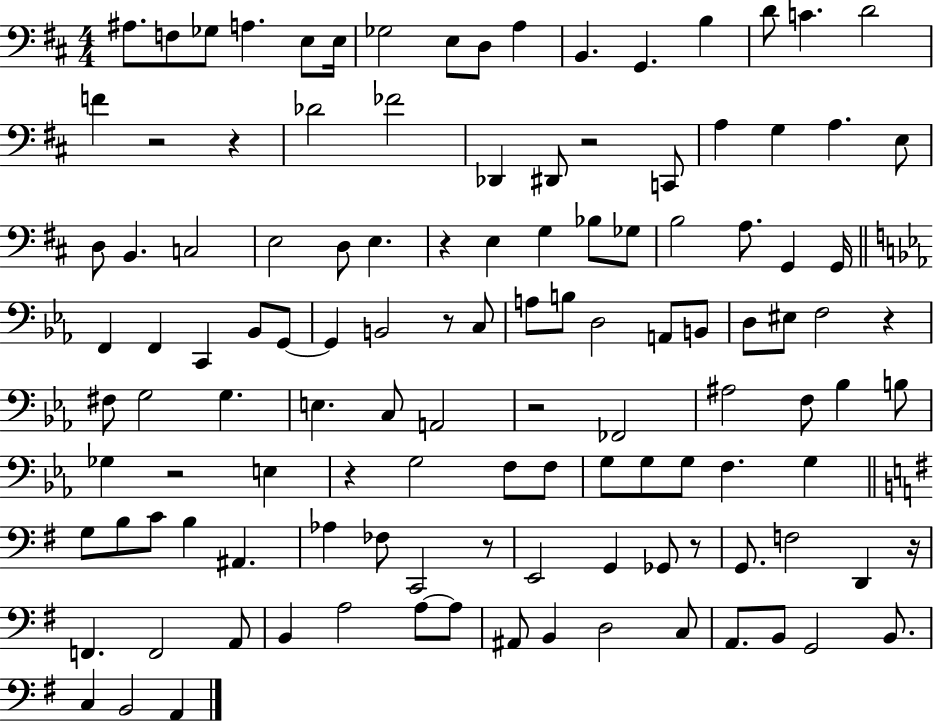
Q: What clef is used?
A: bass